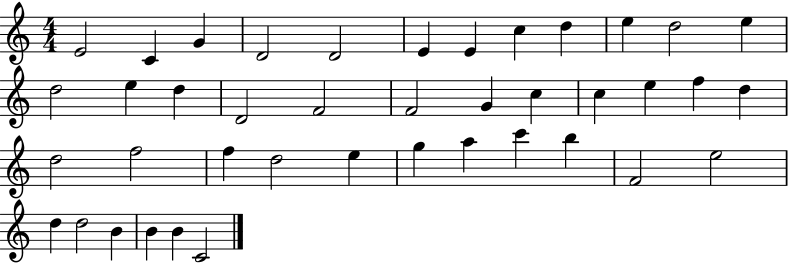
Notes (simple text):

E4/h C4/q G4/q D4/h D4/h E4/q E4/q C5/q D5/q E5/q D5/h E5/q D5/h E5/q D5/q D4/h F4/h F4/h G4/q C5/q C5/q E5/q F5/q D5/q D5/h F5/h F5/q D5/h E5/q G5/q A5/q C6/q B5/q F4/h E5/h D5/q D5/h B4/q B4/q B4/q C4/h